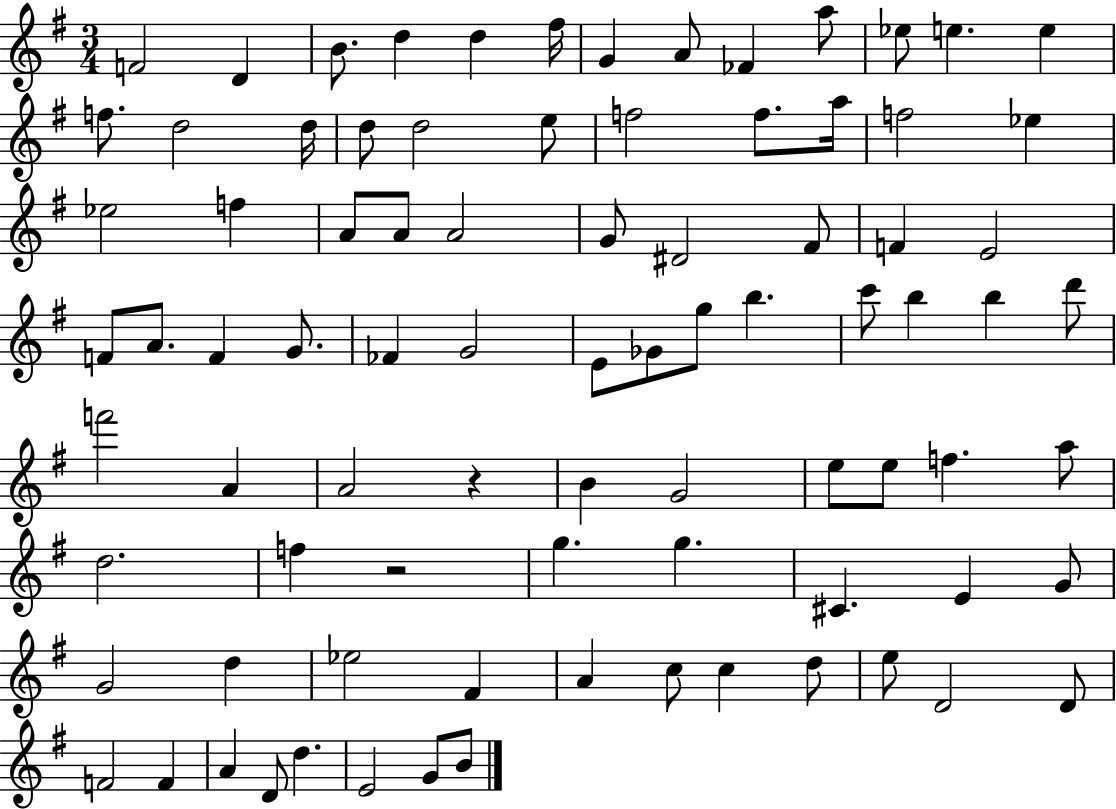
{
  \clef treble
  \numericTimeSignature
  \time 3/4
  \key g \major
  f'2 d'4 | b'8. d''4 d''4 fis''16 | g'4 a'8 fes'4 a''8 | ees''8 e''4. e''4 | \break f''8. d''2 d''16 | d''8 d''2 e''8 | f''2 f''8. a''16 | f''2 ees''4 | \break ees''2 f''4 | a'8 a'8 a'2 | g'8 dis'2 fis'8 | f'4 e'2 | \break f'8 a'8. f'4 g'8. | fes'4 g'2 | e'8 ges'8 g''8 b''4. | c'''8 b''4 b''4 d'''8 | \break f'''2 a'4 | a'2 r4 | b'4 g'2 | e''8 e''8 f''4. a''8 | \break d''2. | f''4 r2 | g''4. g''4. | cis'4. e'4 g'8 | \break g'2 d''4 | ees''2 fis'4 | a'4 c''8 c''4 d''8 | e''8 d'2 d'8 | \break f'2 f'4 | a'4 d'8 d''4. | e'2 g'8 b'8 | \bar "|."
}